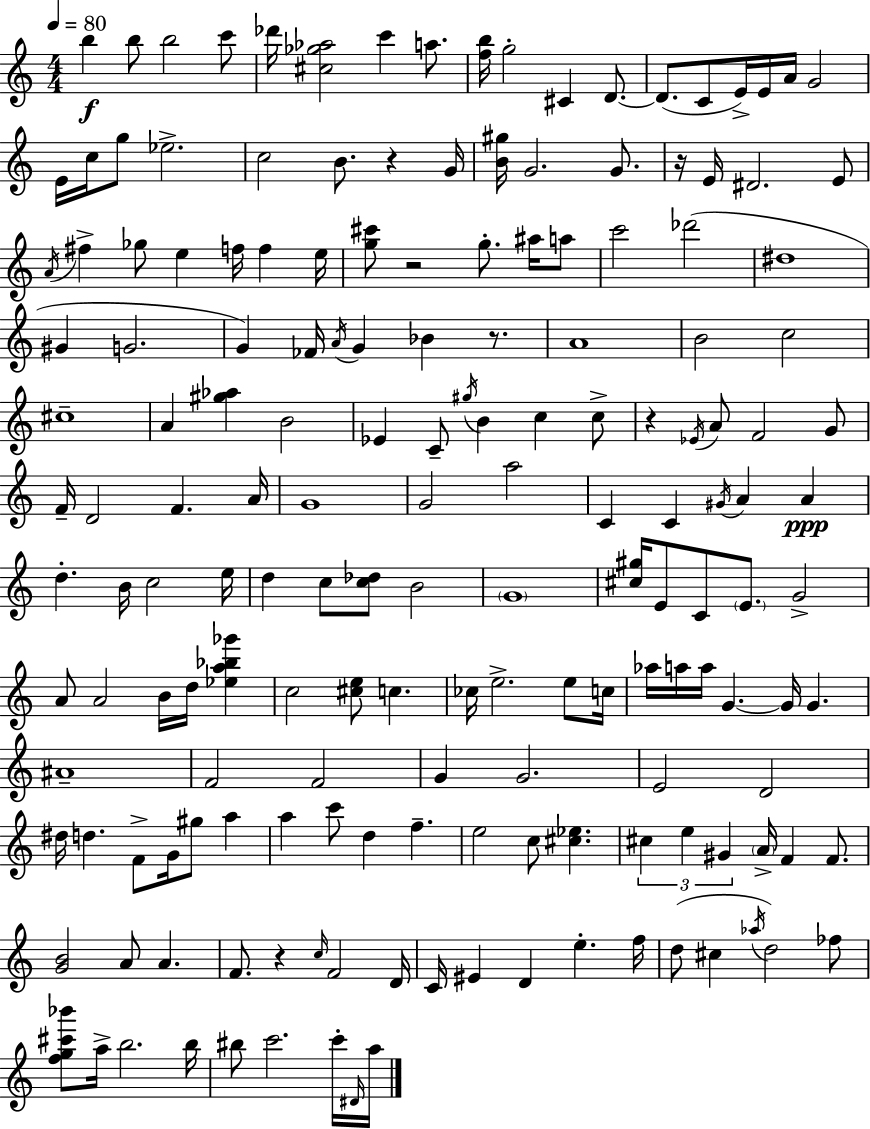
{
  \clef treble
  \numericTimeSignature
  \time 4/4
  \key a \minor
  \tempo 4 = 80
  b''4\f b''8 b''2 c'''8 | des'''16 <cis'' ges'' aes''>2 c'''4 a''8. | <f'' b''>16 g''2-. cis'4 d'8.~ | d'8.( c'8 e'16->) e'16 a'16 g'2 | \break e'16 c''16 g''8 ees''2.-> | c''2 b'8. r4 g'16 | <b' gis''>16 g'2. g'8. | r16 e'16 dis'2. e'8 | \break \acciaccatura { a'16 } fis''4-> ges''8 e''4 f''16 f''4 e''16 | <g'' cis'''>8 r2 g''8.-. ais''16 a''8 | c'''2 des'''2( | dis''1 | \break gis'4 g'2. | g'4) fes'16 \acciaccatura { a'16 } g'4 bes'4 r8. | a'1 | b'2 c''2 | \break cis''1-- | a'4 <gis'' aes''>4 b'2 | ees'4 c'8-- \acciaccatura { gis''16 } b'4 c''4 c''8-> | r4 \acciaccatura { ees'16 } a'8 f'2 g'8 | \break f'16-- d'2 f'4. a'16 | g'1 | g'2 a''2 | c'4 c'4 \acciaccatura { gis'16 } a'4 a'4\ppp | \break d''4.-. b'16 c''2 e''16 | d''4 c''8 <c'' des''>8 b'2 | \parenthesize g'1 | <cis'' gis''>16 e'8 c'8 \parenthesize e'8. g'2-> | \break a'8 a'2 b'16 d''16 <ees'' a'' bes'' ges'''>4 | c''2 <cis'' e''>8 c''4. | ces''16 e''2.-> e''8 c''16 | aes''16 a''16 a''16 g'4.~ g'16 g'4. | \break ais'1-- | f'2 f'2 | g'4 g'2. | e'2 d'2 | \break dis''16 d''4. f'8-> g'16 gis''8 a''4 | a''4 c'''8 d''4 f''4.-- | e''2 c''8 <cis'' ees''>4. | \tuplet 3/2 { cis''4 e''4 gis'4 } \parenthesize a'16-> f'4 f'8. | \break <g' b'>2 a'8 a'4. | f'8. r4 \grace { c''16 } f'2 d'16 | c'16 eis'4 d'4 e''4.-. f''16 | d''8( cis''4 \acciaccatura { aes''16 }) d''2 fes''8 | \break <f'' g'' cis''' bes'''>8 a''16-> b''2. b''16 | bis''8 c'''2. c'''16-. \grace { dis'16 } a''16 | \bar "|."
}